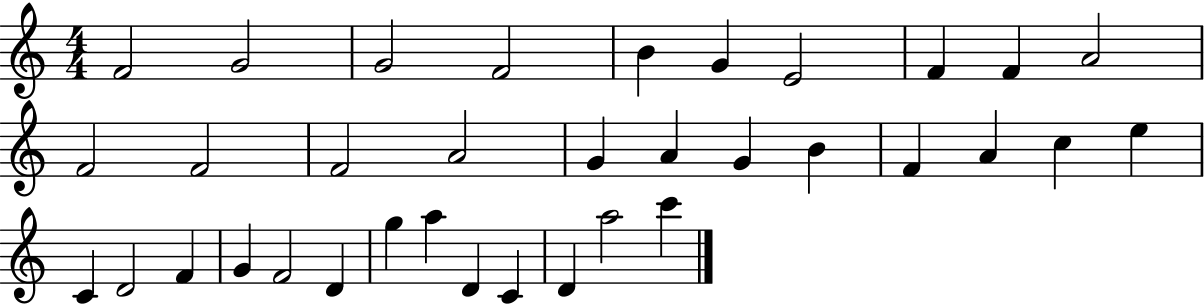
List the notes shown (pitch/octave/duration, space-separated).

F4/h G4/h G4/h F4/h B4/q G4/q E4/h F4/q F4/q A4/h F4/h F4/h F4/h A4/h G4/q A4/q G4/q B4/q F4/q A4/q C5/q E5/q C4/q D4/h F4/q G4/q F4/h D4/q G5/q A5/q D4/q C4/q D4/q A5/h C6/q